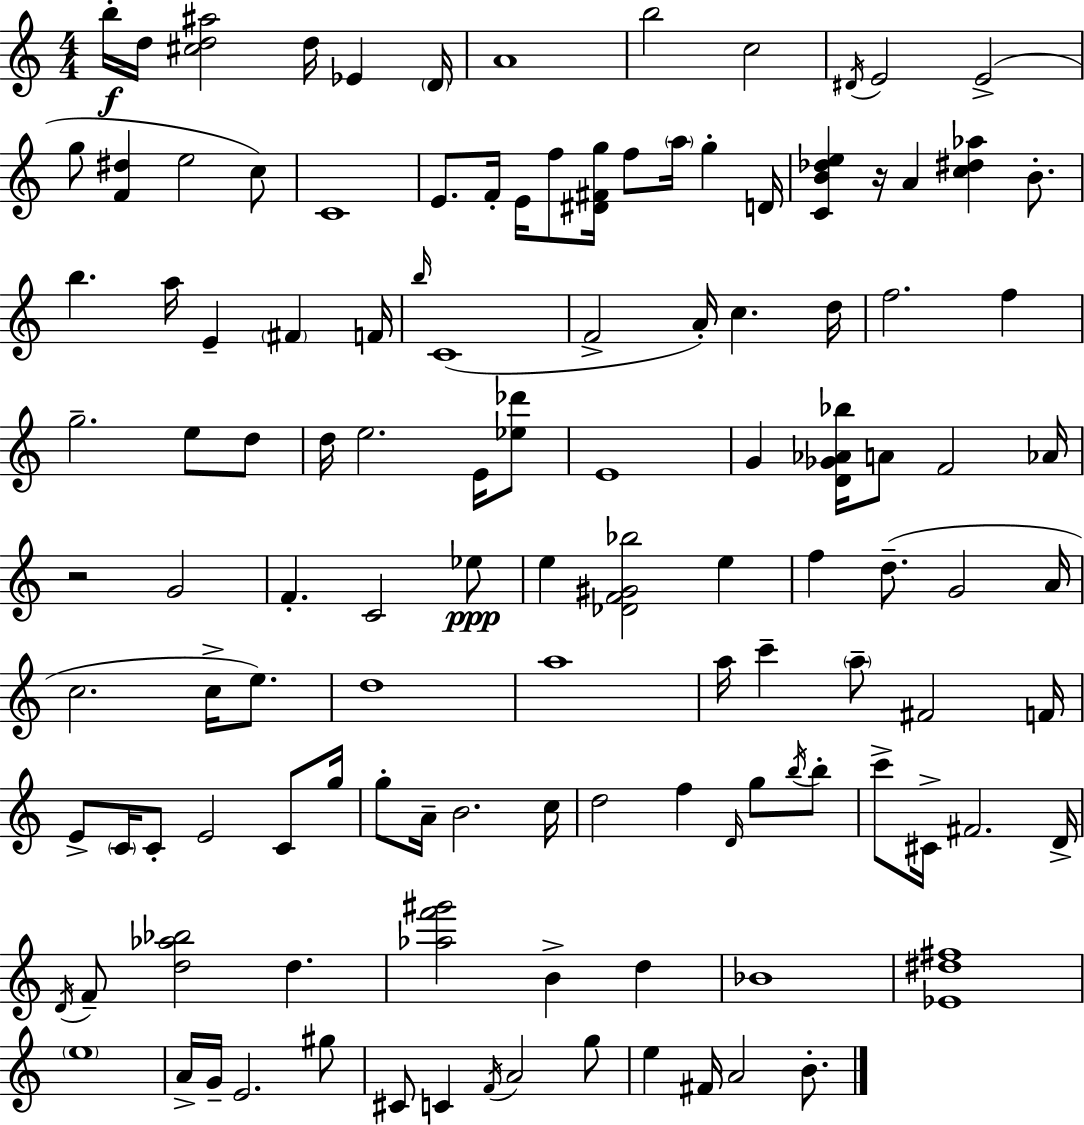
X:1
T:
M:4/4
L:1/8
K:Am
!f!.b/2 d/2 [^cd^a]4 d/2 _E2 D/2 | A8 | b4 c4 | {/^D/2} E4 (!accent!E4 |
g [F^d]2 e4 c) | C8 | E3/2 .F/2 E/2 f [^D^Fg]/2 =f a/2 .g2 =D/2 | [CB_de]2 z/2 A2 [c^d_a]2 .B3/2 |
b3 a/2 !tenuto!E2 ^F2 =F/2 | {b/2} (C8 | !accent!F4 .A/2) c3 d/2 | f6 f2 |
!tenuto!g6 e d | d/2 e6 E/2 [_e_d'] | E8 | G2 [D_G_A_b]/2 =A F4 _A/2 |
z4 G4 | .F3 C4 !ppp!_e | e2 [_DF^G_b]4 e2 | f2 (!tenuto!d3/2 G4 A/2 |
c6 !accent!c/2 e3/2) | d8 | a8 | a/2 !tenuto!c'2 !tenuto!a ^F4 =F/2 |
!accent!E C/2 .C E4 C g/2 | .g !tenuto!A/2 B6 c/2 | d4 f2 {D/2} g {/b/2} .b | !accent!c' !accent!^C/2 ^F6 !accent!D/2 |
{/D/2} !tenuto!F [d_a_b]4 d3 | [_af'^g']4 !accent!B2 d2 | _B8 | [_E^d^f]8 |
e8 | !accent!A/2 !tenuto!G/2 E6 ^g | ^C =C2 {/F/2} A4 g | e2 ^F/2 A4 .B3/2 |]